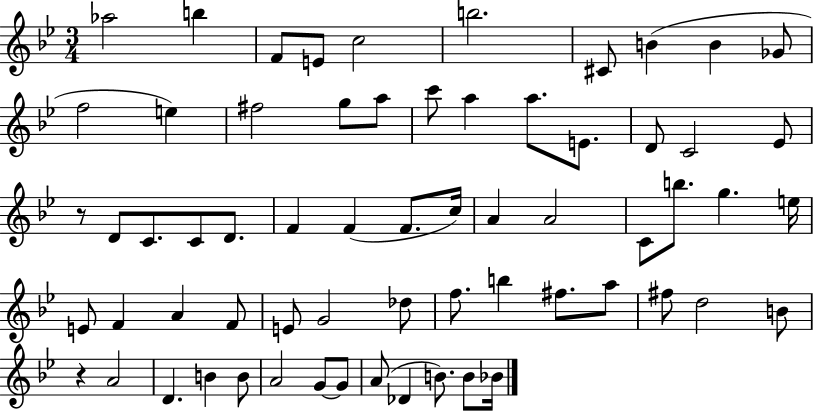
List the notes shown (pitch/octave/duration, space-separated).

Ab5/h B5/q F4/e E4/e C5/h B5/h. C#4/e B4/q B4/q Gb4/e F5/h E5/q F#5/h G5/e A5/e C6/e A5/q A5/e. E4/e. D4/e C4/h Eb4/e R/e D4/e C4/e. C4/e D4/e. F4/q F4/q F4/e. C5/s A4/q A4/h C4/e B5/e. G5/q. E5/s E4/e F4/q A4/q F4/e E4/e G4/h Db5/e F5/e. B5/q F#5/e. A5/e F#5/e D5/h B4/e R/q A4/h D4/q. B4/q B4/e A4/h G4/e G4/e A4/e Db4/q B4/e. B4/e Bb4/s